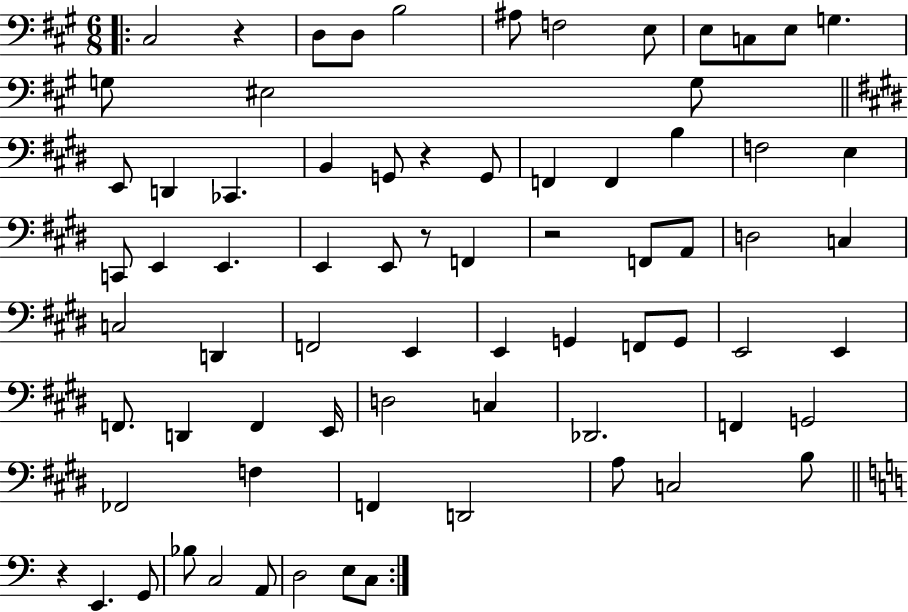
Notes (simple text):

C#3/h R/q D3/e D3/e B3/h A#3/e F3/h E3/e E3/e C3/e E3/e G3/q. G3/e E#3/h G3/e E2/e D2/q Cb2/q. B2/q G2/e R/q G2/e F2/q F2/q B3/q F3/h E3/q C2/e E2/q E2/q. E2/q E2/e R/e F2/q R/h F2/e A2/e D3/h C3/q C3/h D2/q F2/h E2/q E2/q G2/q F2/e G2/e E2/h E2/q F2/e. D2/q F2/q E2/s D3/h C3/q Db2/h. F2/q G2/h Fb2/h F3/q F2/q D2/h A3/e C3/h B3/e R/q E2/q. G2/e Bb3/e C3/h A2/e D3/h E3/e C3/e